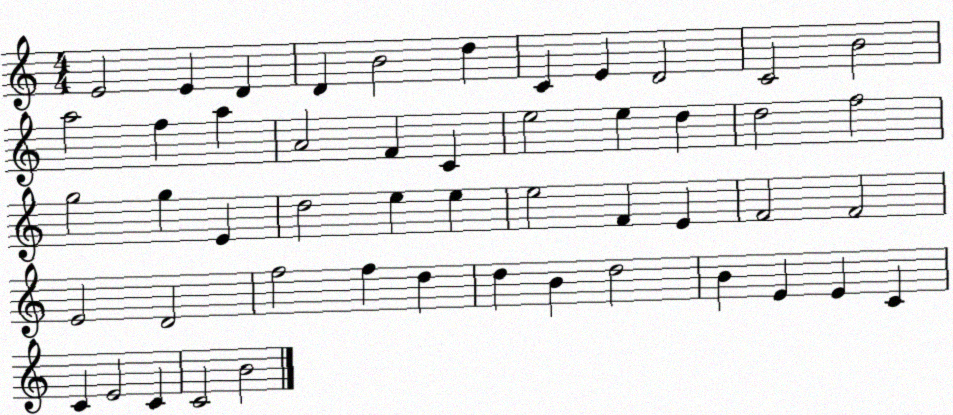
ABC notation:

X:1
T:
M:4/4
L:1/8
K:C
E4 E2 D2 | D2 B4 d2 | C2 E2 D4 | C4 B4 |
a4 f2 a2 | A4 F2 C2 | e4 e2 d2 | d4 f4 |
g4 g2 E2 | d4 e2 e2 | e4 F2 E2 | F4 F4 |
E4 D4 | f4 f2 d2 | d2 B2 d4 | B2 E2 E2 C2 |
C2 E4 C2 | C4 B4 |]